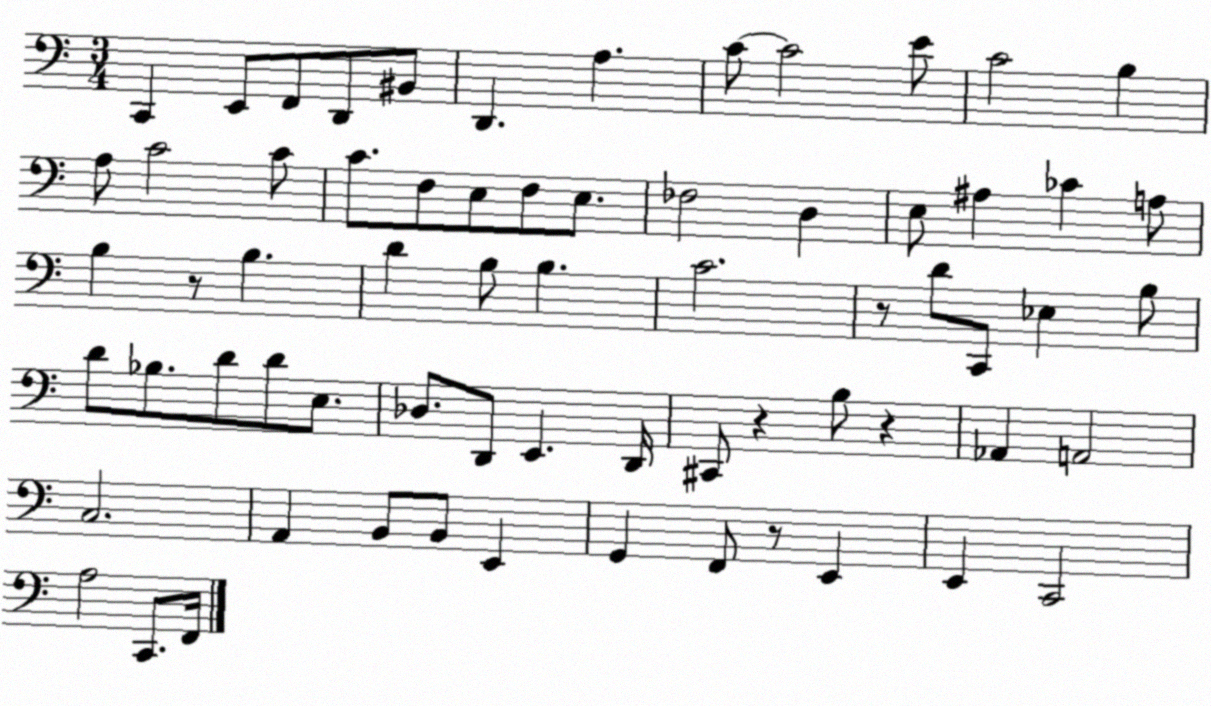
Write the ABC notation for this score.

X:1
T:
M:3/4
L:1/8
K:C clef=bass
C,,2 E,, F,, D,, ^B,, | D,,3 A,3 | C- C4 E | C4 B,2 |
A, C4 C | C3/2 F, E, F, E,3/2 | _F,4 D,2 | E, ^A,2 _C2 =A, |
B,2 z B,3 | D2 B, B,3 | C6 | z D C,, _E,2 B, |
D _B,3/2 D D E,3/2 | _D,3/2 =D,, E,,3 =D,,/2 | ^C,, z2 B, z2 | _A,,2 =A,,4 |
C,6 | A,,2 B,, B,, E,,2 | G,,2 F,, z E,,2 | E,,2 C,,4 |
A,4 C,,3/2 F,,/2 |]